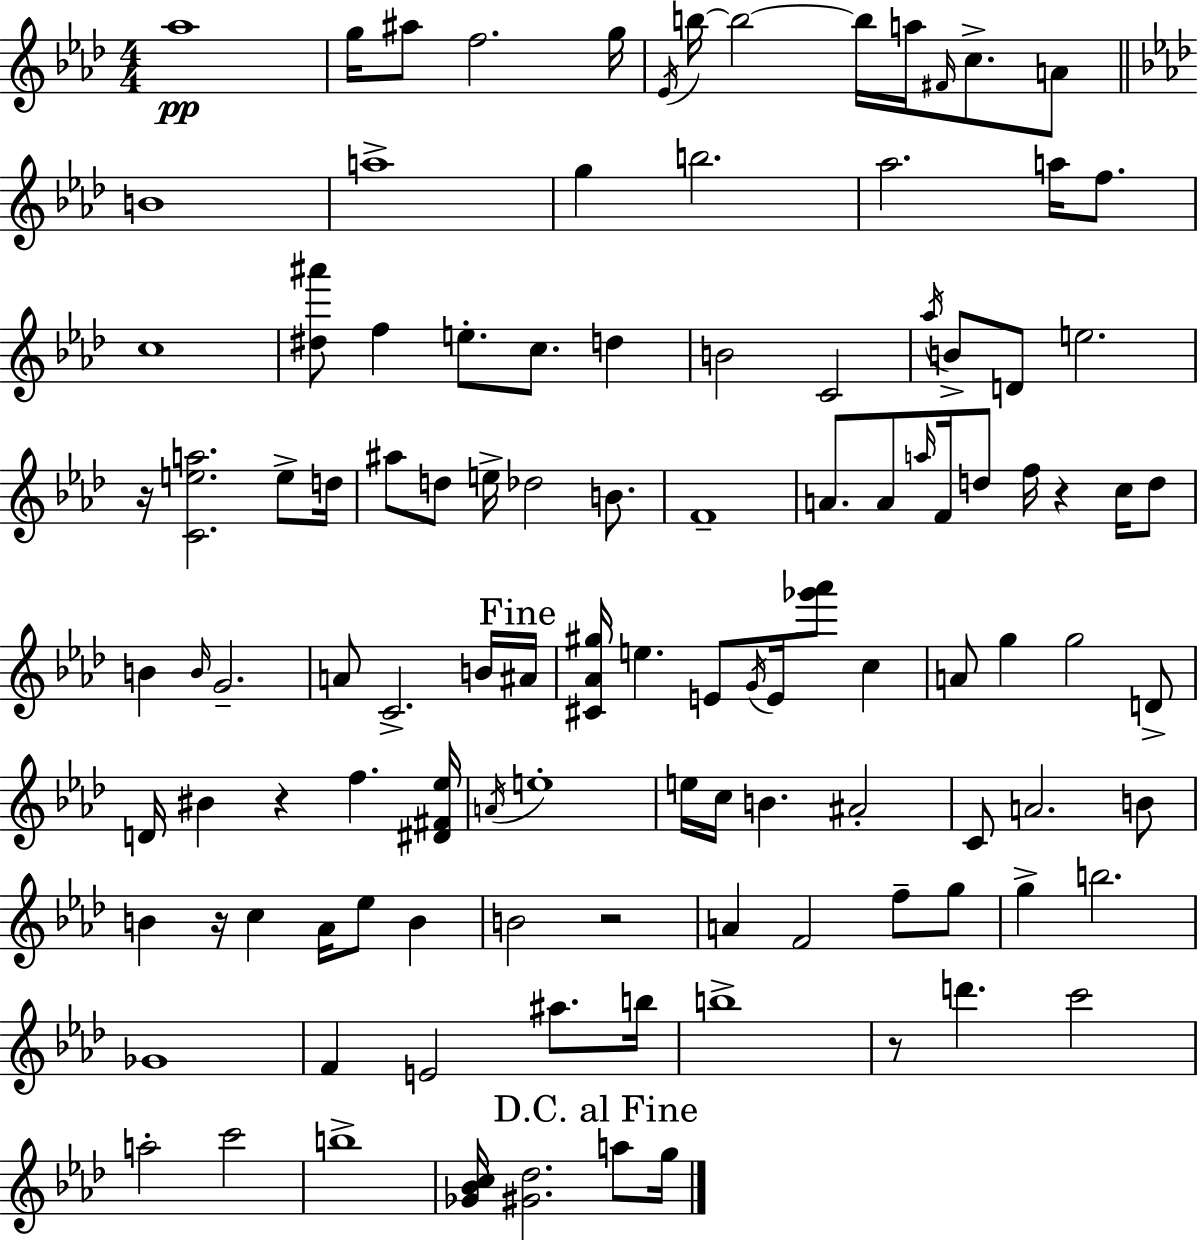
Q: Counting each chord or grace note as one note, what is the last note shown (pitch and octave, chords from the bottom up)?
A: G5